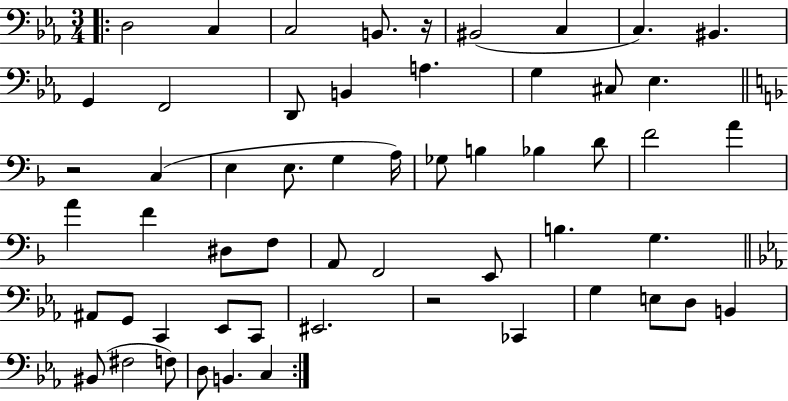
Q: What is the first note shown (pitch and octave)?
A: D3